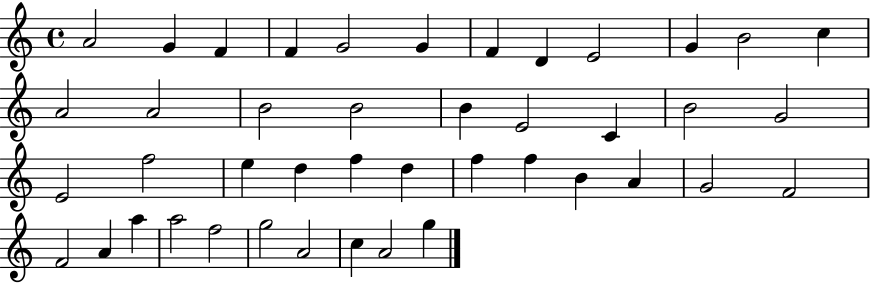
X:1
T:
M:C
L:1/8
K:C
A4 G2 F2 | F2 G4 G2 | F2 D2 E4 | G2 B4 c2 |
A4 A4 | B4 B4 | B2 E4 C2 | B4 G4 |
E4 f4 | e2 d2 f2 d2 | f2 f2 B2 A2 | G4 F4 |
F4 A2 a2 | a4 f4 | g4 A4 | c2 A4 g2 |]